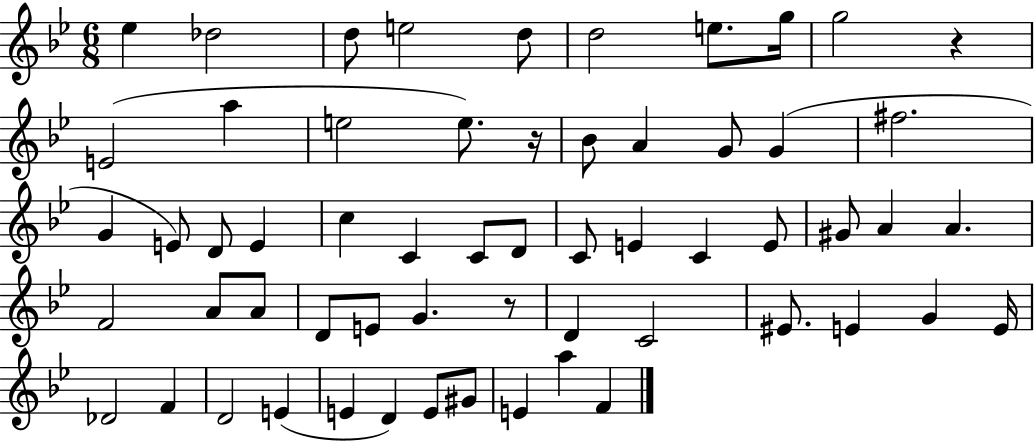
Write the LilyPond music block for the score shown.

{
  \clef treble
  \numericTimeSignature
  \time 6/8
  \key bes \major
  ees''4 des''2 | d''8 e''2 d''8 | d''2 e''8. g''16 | g''2 r4 | \break e'2( a''4 | e''2 e''8.) r16 | bes'8 a'4 g'8 g'4( | fis''2. | \break g'4 e'8) d'8 e'4 | c''4 c'4 c'8 d'8 | c'8 e'4 c'4 e'8 | gis'8 a'4 a'4. | \break f'2 a'8 a'8 | d'8 e'8 g'4. r8 | d'4 c'2 | eis'8. e'4 g'4 e'16 | \break des'2 f'4 | d'2 e'4( | e'4 d'4) e'8 gis'8 | e'4 a''4 f'4 | \break \bar "|."
}